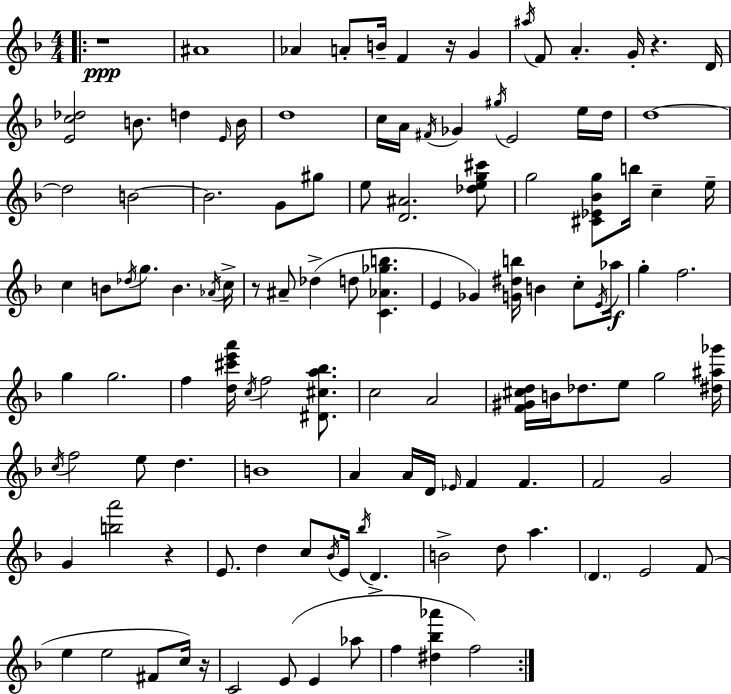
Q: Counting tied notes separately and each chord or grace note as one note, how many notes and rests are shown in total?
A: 119